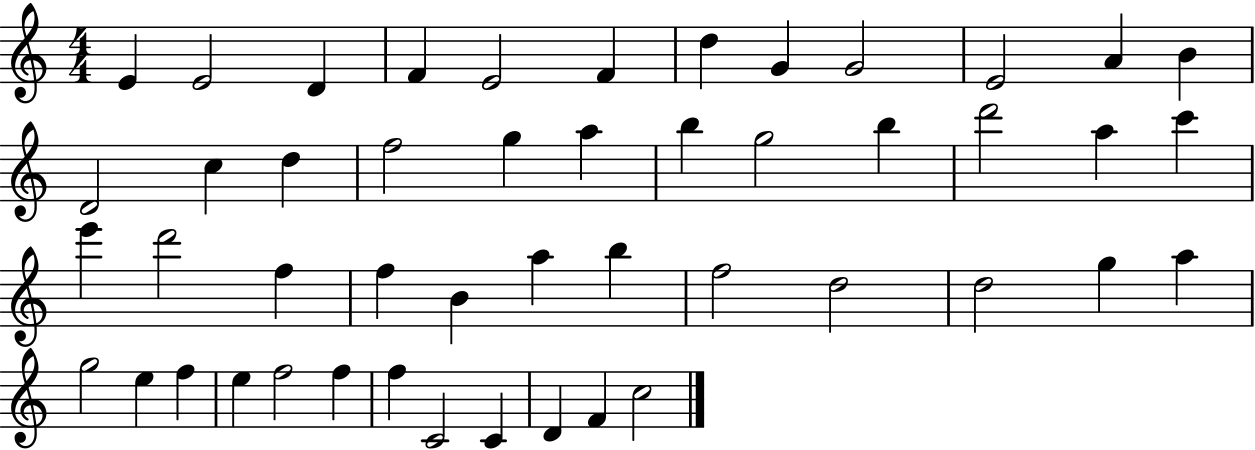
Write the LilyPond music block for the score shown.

{
  \clef treble
  \numericTimeSignature
  \time 4/4
  \key c \major
  e'4 e'2 d'4 | f'4 e'2 f'4 | d''4 g'4 g'2 | e'2 a'4 b'4 | \break d'2 c''4 d''4 | f''2 g''4 a''4 | b''4 g''2 b''4 | d'''2 a''4 c'''4 | \break e'''4 d'''2 f''4 | f''4 b'4 a''4 b''4 | f''2 d''2 | d''2 g''4 a''4 | \break g''2 e''4 f''4 | e''4 f''2 f''4 | f''4 c'2 c'4 | d'4 f'4 c''2 | \break \bar "|."
}